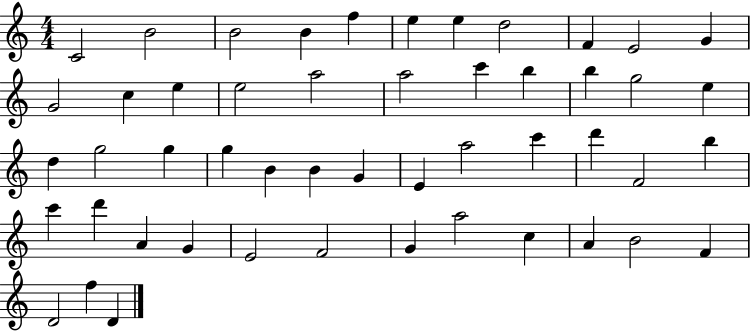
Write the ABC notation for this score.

X:1
T:
M:4/4
L:1/8
K:C
C4 B4 | B4 B2 f2 | e2 e2 d4 | F2 E4 G2 |
G4 c2 e2 | e4 a4 | a4 c'2 b2 | b2 g4 e2 |
d2 g4 g2 | g2 B2 B2 G2 | E2 a4 c'2 | d'2 F4 b2 |
c'2 d'2 A2 G2 | E4 F4 | G2 a4 c2 | A2 B4 F2 |
D4 f2 D2 |]